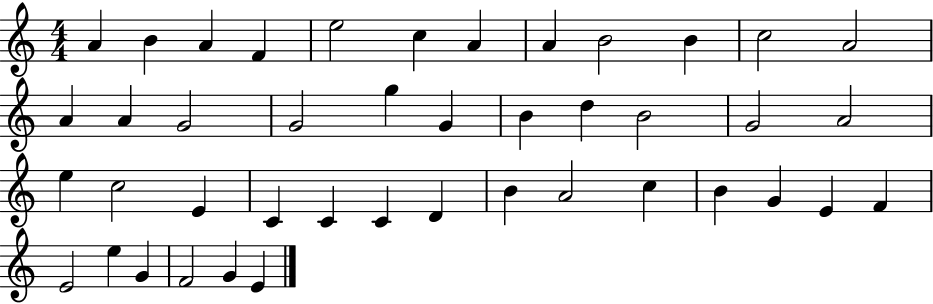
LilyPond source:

{
  \clef treble
  \numericTimeSignature
  \time 4/4
  \key c \major
  a'4 b'4 a'4 f'4 | e''2 c''4 a'4 | a'4 b'2 b'4 | c''2 a'2 | \break a'4 a'4 g'2 | g'2 g''4 g'4 | b'4 d''4 b'2 | g'2 a'2 | \break e''4 c''2 e'4 | c'4 c'4 c'4 d'4 | b'4 a'2 c''4 | b'4 g'4 e'4 f'4 | \break e'2 e''4 g'4 | f'2 g'4 e'4 | \bar "|."
}